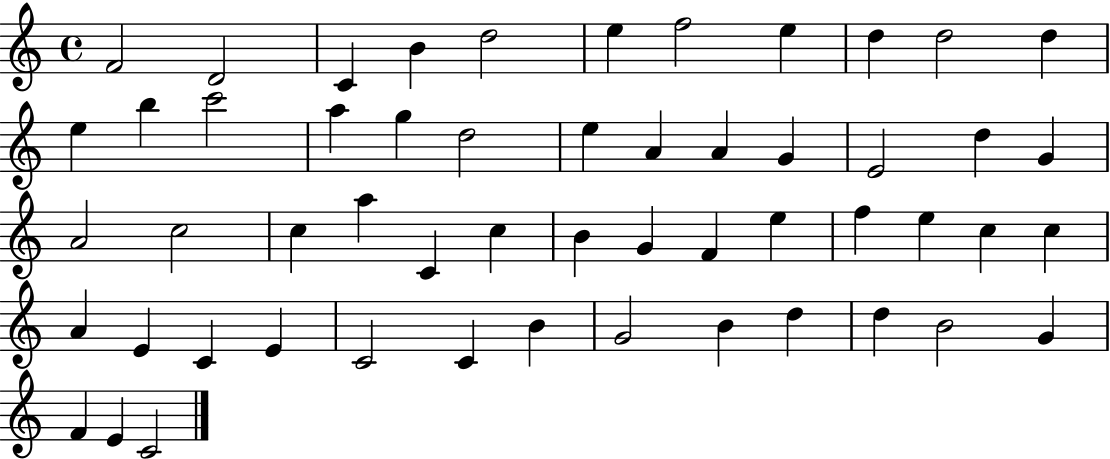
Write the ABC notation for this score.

X:1
T:
M:C
L:1/8
K:C
F4 D4 | C2 B2 d4 | e2 f4 e2 | d2 d4 d2 |
e2 b2 c'4 | a2 g2 d4 | e2 A2 A2 G2 | E4 d2 G2 |
A4 c4 | c2 a2 C2 c2 | B2 G2 F2 e2 | f2 e2 c2 c2 |
A2 E2 C2 E2 | C4 C2 B2 | G4 B2 d2 | d2 B4 G2 |
F2 E2 C4 |]